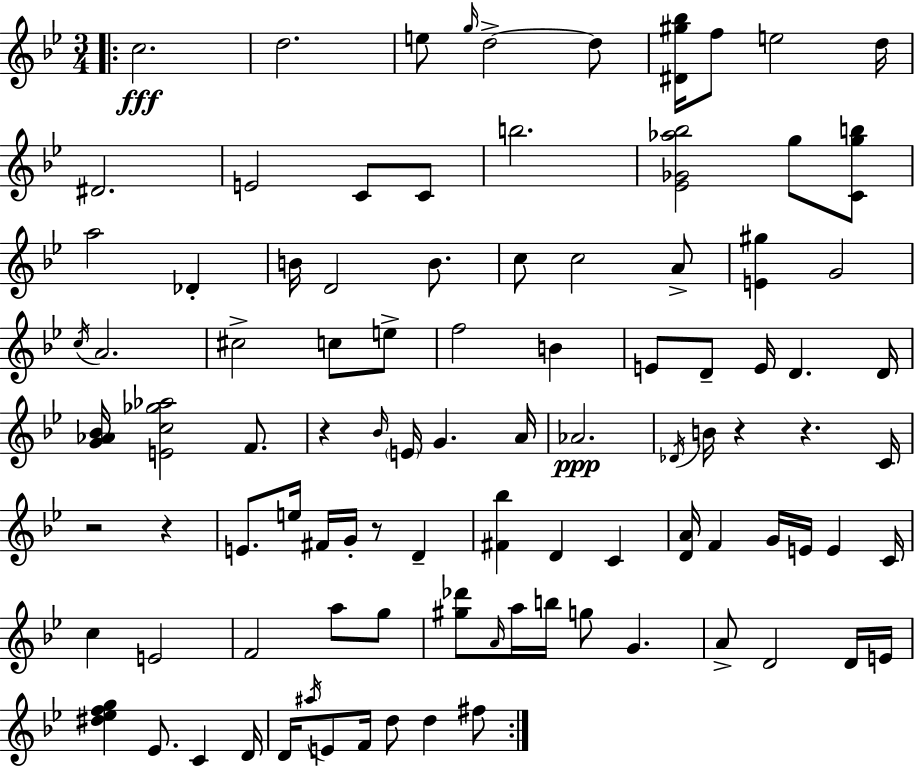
X:1
T:
M:3/4
L:1/8
K:Bb
|: !fff!c6 | d6 | =e {g/2} !accent!d4- d | [^D^gb]/2 f =e4 =d/2 |
^D6 | =E4 C C | =b6 | [E_G_ab]4 =g [C=g=b] |
a4 ._D2 | =B/2 D4 =B3/2 | c c4 !accent!A | [=E^g]2 =G4 |
{/c/2} A6 | !accent!^c4 =c !accent!=e | f4 =B2 | =E !tenuto!D =E/2 D3 D/2 |
[G_AB]/2 [=Ec_g_a]4 F3/2 | z2 {B/2} =E/2 G3 A/2 | !ppp!_A6 | {/_D/2} =B/2 z2 z3 C/2 |
z4 z2 | =E3/2 =e/2 ^F/2 .G/2 z !tenuto!D2 | [^Fb]2 D2 C2 | [DA]/2 F2 G/2 =E/2 =E2 C/2 |
c2 =E4 | F4 a g | [^g_d'] {A/2} a/2 =b/2 =g =G3 | !accent!A D4 D/2 =E/2 |
[^defg]2 E3/2 C2 =D/2 | D/2 {/^a/2} =E F/2 d d2 ^f :|